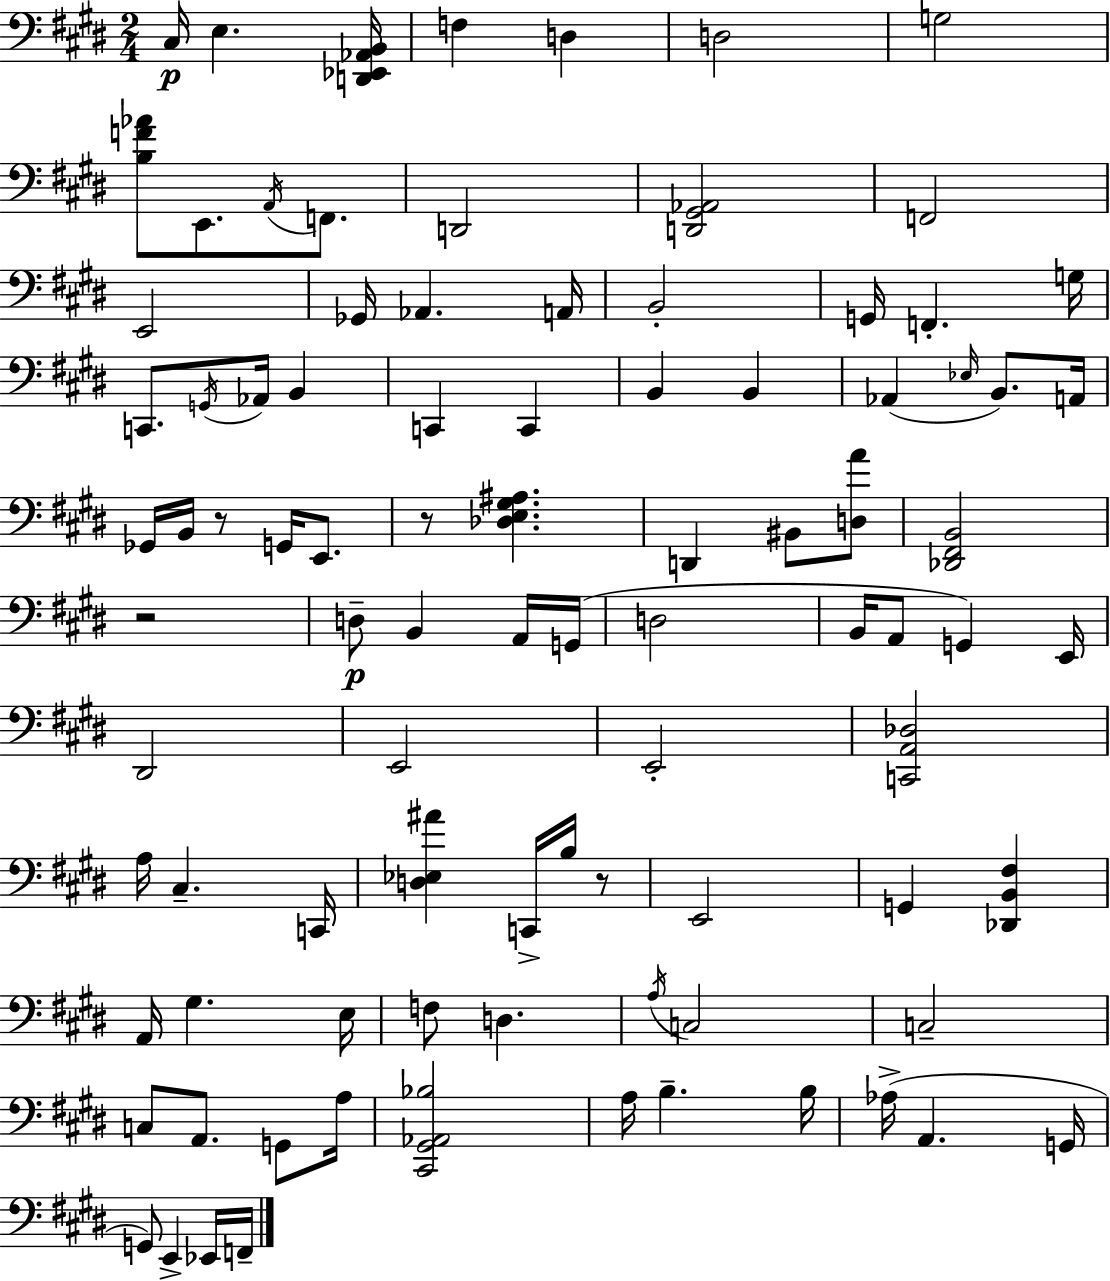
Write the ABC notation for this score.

X:1
T:
M:2/4
L:1/8
K:E clef=bass
!p!C,/2 E,3 [=D,,_E,,_A,,B,,]/2 | =F,2 =D,2 | =D,4 | =G,4 |
[B,=F_A] E,,3/2 {/=A,,/2} =F,,3/2 | =D,,4 | [=D,,G,,_A,,]4 | =F,,4 |
E,,4 | _G,,/2 _A,,3 =A,,/2 | .B,,4 | =G,,/2 .=F,,3 =G,/2 |
=C,,3/2 {/=G,,/2} _A,,/2 B,,2 | =C,,2 =C,,2 | B,,2 B,,2 | (_A,,2 {_E,/2} B,,3/2) =A,,/2 |
_G,,/2 B,,/2 z =G,,/2 E,,3/2 | z [_D,E,G,^A,]3 | =D,,2 ^B,, [=D,A] | [_D,,F,,B,,]4 |
z4 | !p!!tenuto!=D, B,,2 A,,/2 (=G,,/2 | =D,4 | B,,/2 A,, =G,,2) E,,/2 |
D,,4 | E,,4 | .E,,4 | [=C,,A,,_D,]4 |
A,/2 !tenuto!C,3 =C,,/2 | [=D,_E,^A]2 !accent!=C,,/2 B,/2 z | E,,4 | =G,,2 [_D,,B,,F,]2 |
A,,/2 G,3 E,/2 | =F, =D,3 | {/A,/2} =C,4 | !tenuto!=C,4 |
=C, A,,3/2 =G,, A,/2 | [C,,G,,_A,,_B,]4 | A,/2 !tenuto!B,3 B,/2 | (!accent!_A,/2 =A,,3 =G,,/2 |
=G,,) !accent!E,,2 _E,,/2 !tenuto!=F,,/2 |]